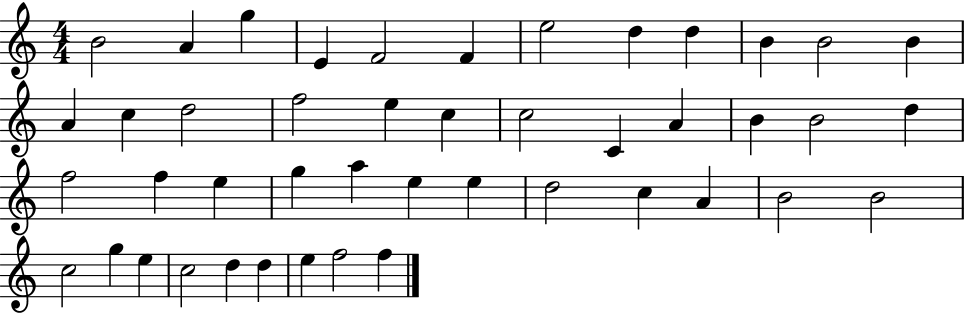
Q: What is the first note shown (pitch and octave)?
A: B4